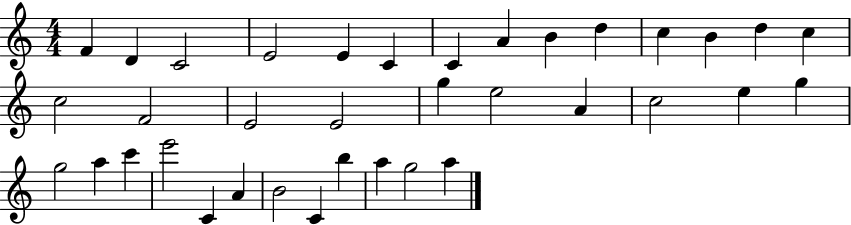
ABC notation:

X:1
T:
M:4/4
L:1/8
K:C
F2 D2 C4 | E4 E2 C2 | C2 A2 B2 d2 | c2 B2 d2 c2 |
c4 F4 | E4 E4 | g2 e4 A2 | c4 e2 g2 |
g4 a2 c'2 | e'4 C2 A2 | B4 C2 b2 | a2 g4 a2 |]